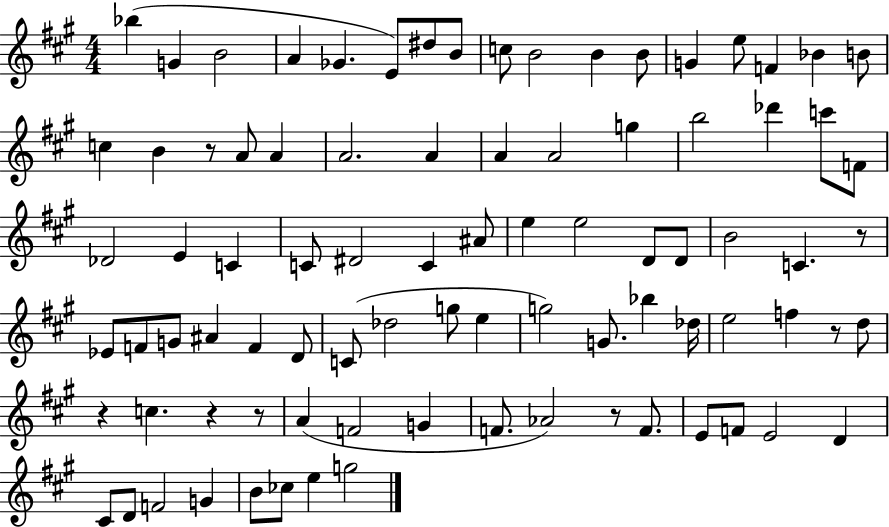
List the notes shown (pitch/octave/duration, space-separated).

Bb5/q G4/q B4/h A4/q Gb4/q. E4/e D#5/e B4/e C5/e B4/h B4/q B4/e G4/q E5/e F4/q Bb4/q B4/e C5/q B4/q R/e A4/e A4/q A4/h. A4/q A4/q A4/h G5/q B5/h Db6/q C6/e F4/e Db4/h E4/q C4/q C4/e D#4/h C4/q A#4/e E5/q E5/h D4/e D4/e B4/h C4/q. R/e Eb4/e F4/e G4/e A#4/q F4/q D4/e C4/e Db5/h G5/e E5/q G5/h G4/e. Bb5/q Db5/s E5/h F5/q R/e D5/e R/q C5/q. R/q R/e A4/q F4/h G4/q F4/e. Ab4/h R/e F4/e. E4/e F4/e E4/h D4/q C#4/e D4/e F4/h G4/q B4/e Cb5/e E5/q G5/h